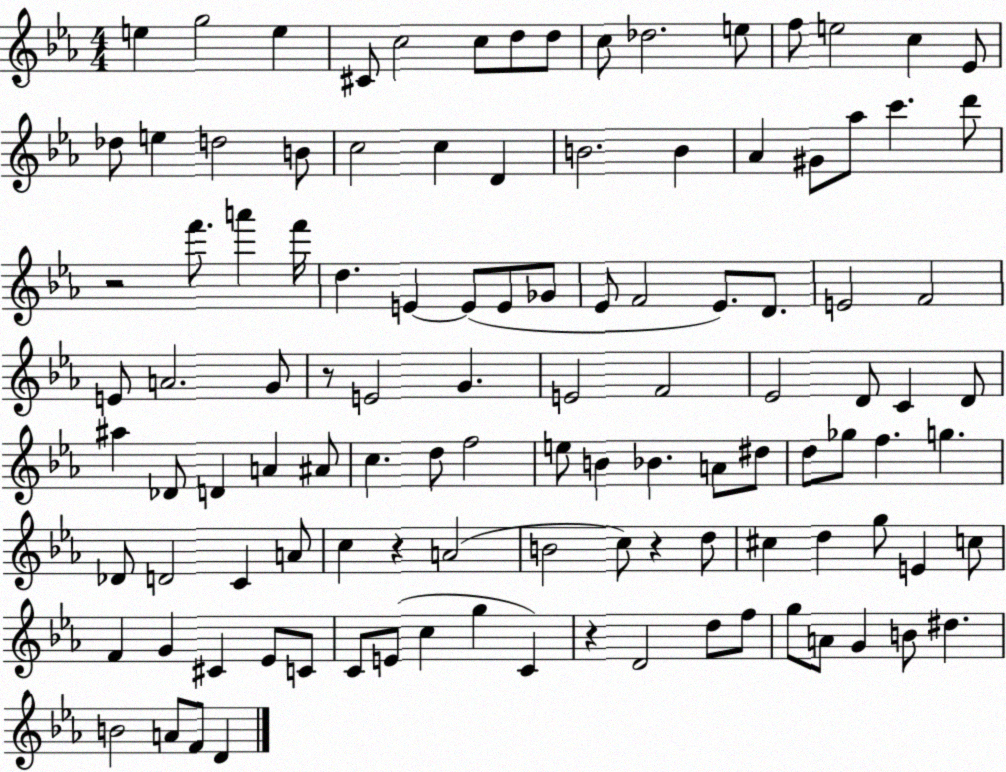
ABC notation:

X:1
T:
M:4/4
L:1/8
K:Eb
=e2 g4 =e2 | ^C =c4 =c d d | c _d6 =e | f =e4 c2 _E |
_d =e2 =d4 =B | c4 c2 D2 | =B6 =B2 | A2 ^G a c'3 d' |
z4 f'3/2 =a'2 f'/2 | d3 =E2- (=E =E _G | E F4 E3/2) D3/2 | =E4 F4 |
=E =A6 G | z =E4 G3 | =E4 F4 | E4 D C2 D |
^a2 _D =D2 =A2 ^A | c3 d f4 | =e =B2 _B3 =A ^d | d _g f3 =g3 |
_D =D4 C2 =A | c2 z2 (=A4 | =B4 c) z2 d | ^c2 d2 g =E2 =c |
F2 G2 ^C2 E =C | C (=E c2 g2 C2) | z2 D4 d f | g =A G2 =B ^d3 |
=B4 =A F D2 |]